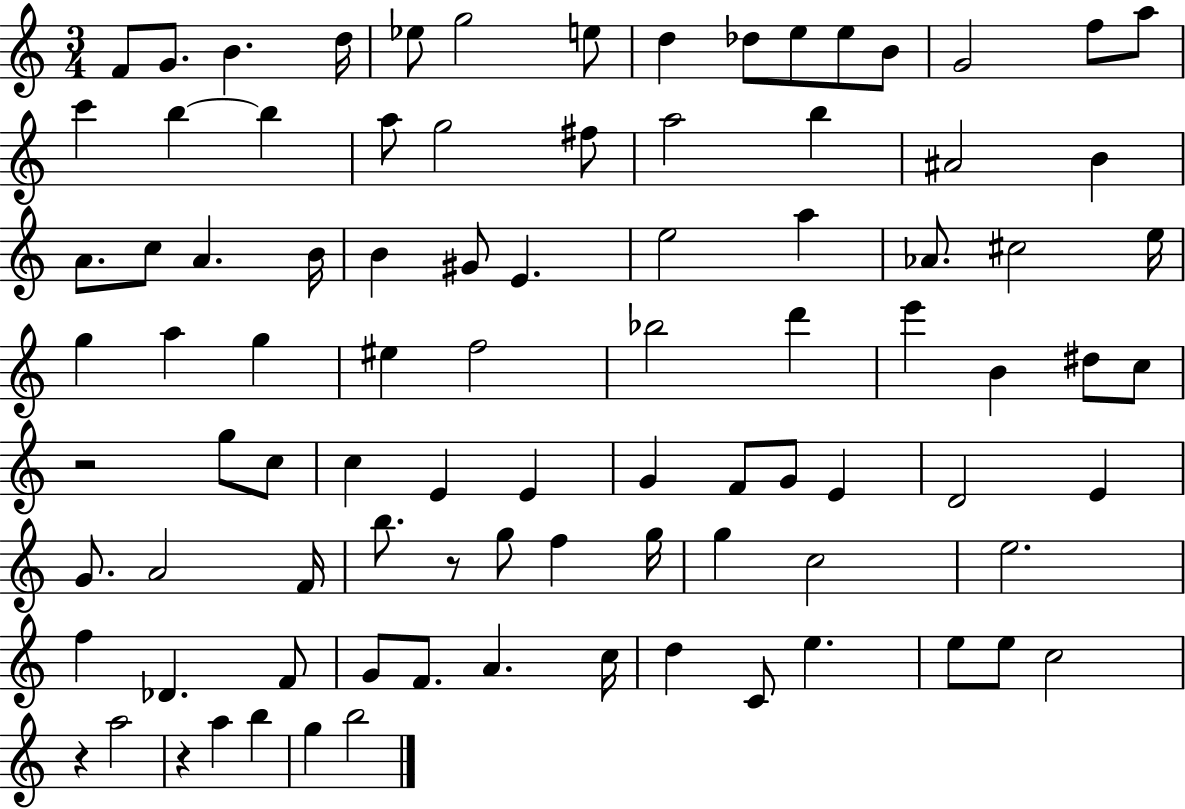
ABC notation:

X:1
T:
M:3/4
L:1/8
K:C
F G3/2 B3 d/2 | _e g4 =e | d2 _d e e B | G4 f a |
c'2 b2- b2 | a g4 ^f | a4 b2 | ^A4 B2 |
A3/2 c A3 B/2 | B2 ^G E3 | e4 a2 | _A3/2 ^c4 e/2 |
g2 a2 g2 | ^e2 f4 | _b4 d'2 | e'2 B2 ^d c |
z4 g c | c2 E2 E2 | G2 F G E2 | D4 E2 |
G3/2 A4 F/2 | b3/2 z g f2 g/2 | g2 c4 | e6 |
f2 _D3 F | G F3/2 A3 c/2 | d2 C e3 | e e c4 |
z2 a4 | z2 a2 b2 | g2 b4 |]